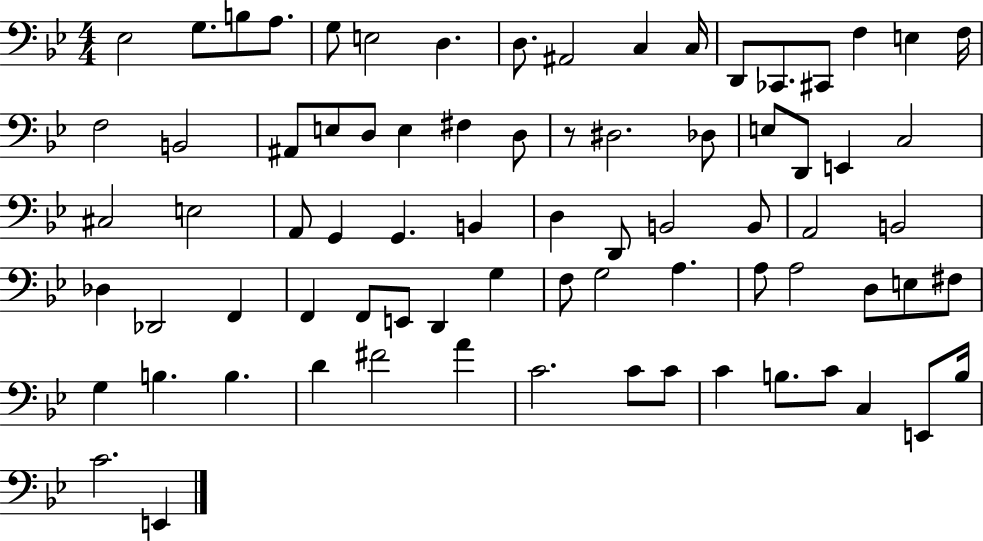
Eb3/h G3/e. B3/e A3/e. G3/e E3/h D3/q. D3/e. A#2/h C3/q C3/s D2/e Cb2/e. C#2/e F3/q E3/q F3/s F3/h B2/h A#2/e E3/e D3/e E3/q F#3/q D3/e R/e D#3/h. Db3/e E3/e D2/e E2/q C3/h C#3/h E3/h A2/e G2/q G2/q. B2/q D3/q D2/e B2/h B2/e A2/h B2/h Db3/q Db2/h F2/q F2/q F2/e E2/e D2/q G3/q F3/e G3/h A3/q. A3/e A3/h D3/e E3/e F#3/e G3/q B3/q. B3/q. D4/q F#4/h A4/q C4/h. C4/e C4/e C4/q B3/e. C4/e C3/q E2/e B3/s C4/h. E2/q